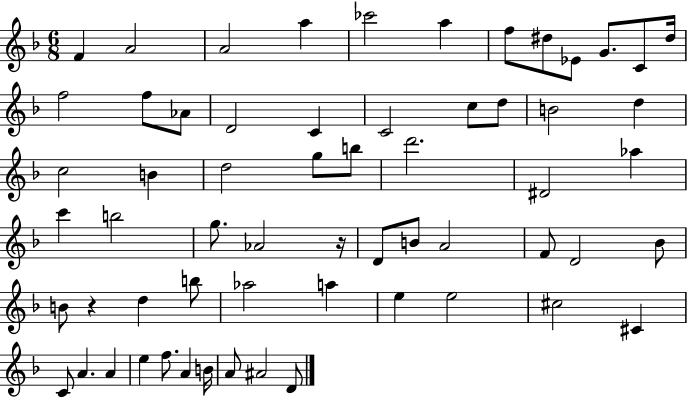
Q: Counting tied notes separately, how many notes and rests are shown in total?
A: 61